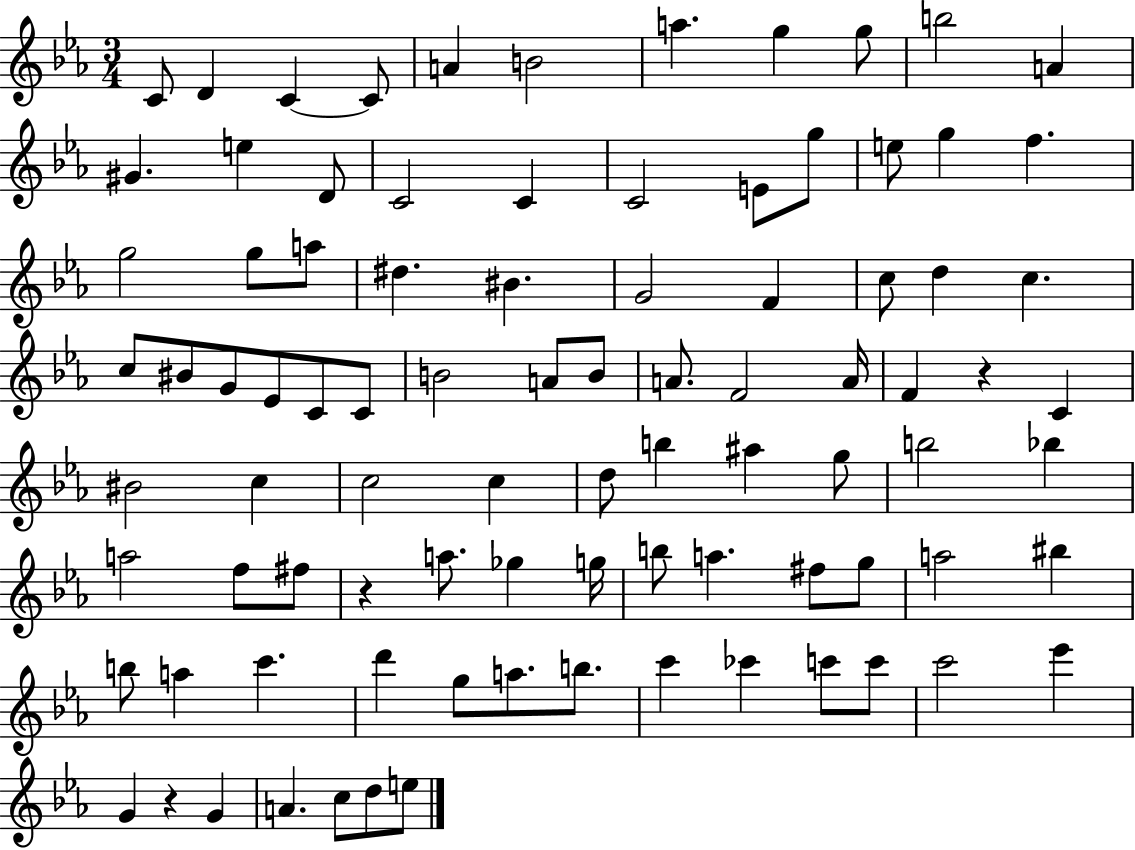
{
  \clef treble
  \numericTimeSignature
  \time 3/4
  \key ees \major
  c'8 d'4 c'4~ c'8 | a'4 b'2 | a''4. g''4 g''8 | b''2 a'4 | \break gis'4. e''4 d'8 | c'2 c'4 | c'2 e'8 g''8 | e''8 g''4 f''4. | \break g''2 g''8 a''8 | dis''4. bis'4. | g'2 f'4 | c''8 d''4 c''4. | \break c''8 bis'8 g'8 ees'8 c'8 c'8 | b'2 a'8 b'8 | a'8. f'2 a'16 | f'4 r4 c'4 | \break bis'2 c''4 | c''2 c''4 | d''8 b''4 ais''4 g''8 | b''2 bes''4 | \break a''2 f''8 fis''8 | r4 a''8. ges''4 g''16 | b''8 a''4. fis''8 g''8 | a''2 bis''4 | \break b''8 a''4 c'''4. | d'''4 g''8 a''8. b''8. | c'''4 ces'''4 c'''8 c'''8 | c'''2 ees'''4 | \break g'4 r4 g'4 | a'4. c''8 d''8 e''8 | \bar "|."
}